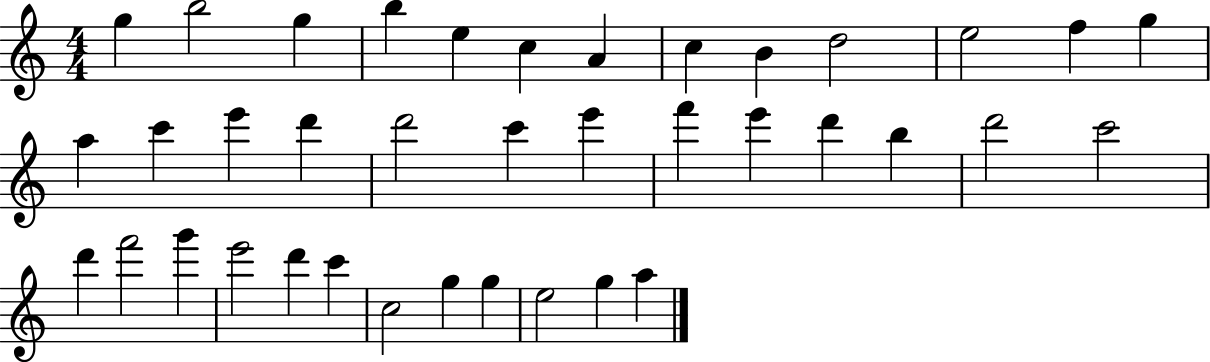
X:1
T:
M:4/4
L:1/8
K:C
g2 b4 g2 | b2 e2 c2 A2 | c2 B2 d4 | e4 f2 g2 |
a2 c'2 e'2 d'2 | d'4 c'2 e'2 | f'2 e'2 d'2 b2 | d'4 c'4 |
d'2 f'4 g'2 | e'4 d'2 c'2 | c4 g2 g2 | e4 g2 a2 |]